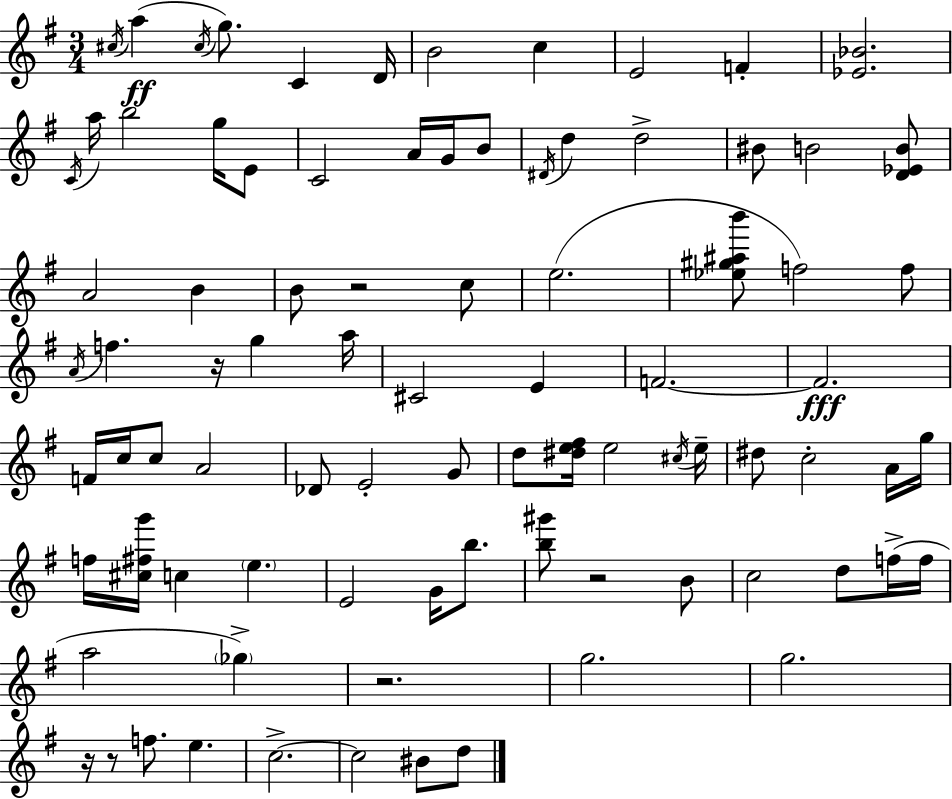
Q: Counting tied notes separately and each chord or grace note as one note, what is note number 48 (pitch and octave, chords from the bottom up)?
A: E4